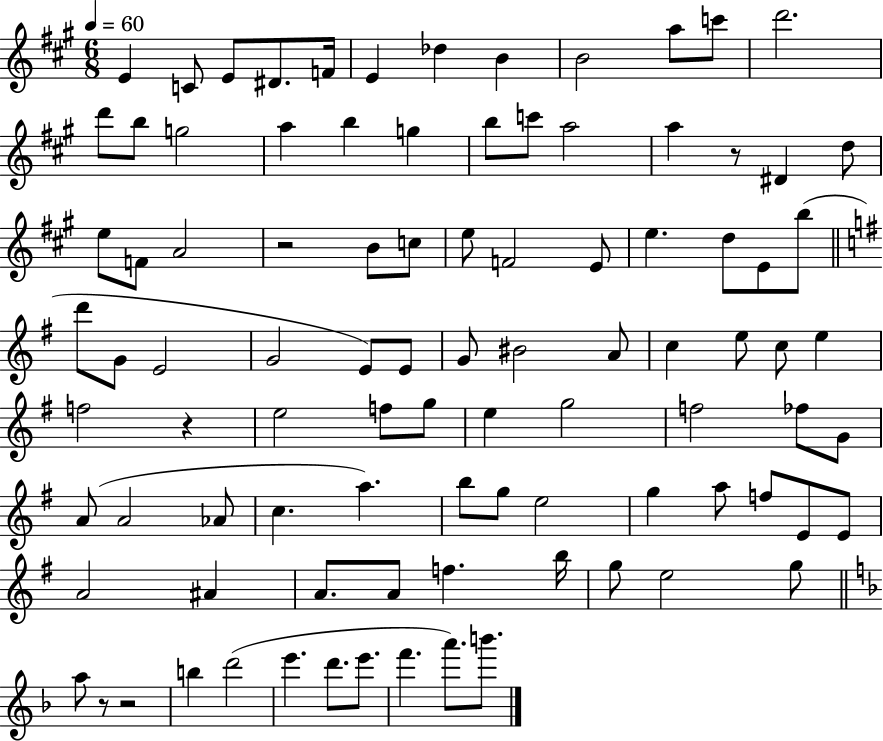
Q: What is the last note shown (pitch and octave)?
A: B6